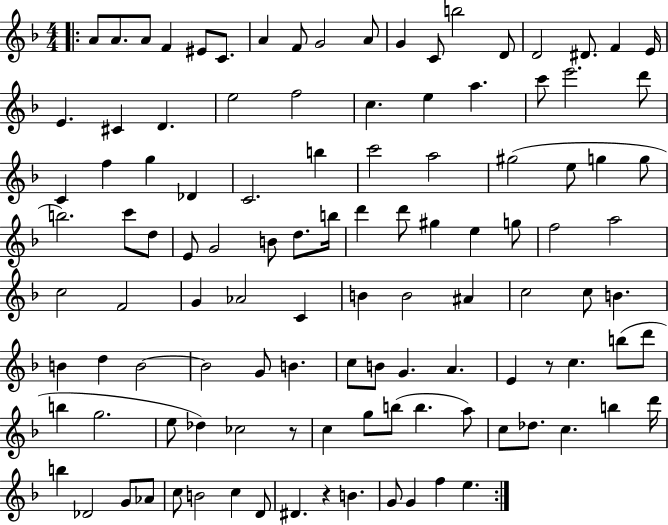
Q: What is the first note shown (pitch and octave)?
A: A4